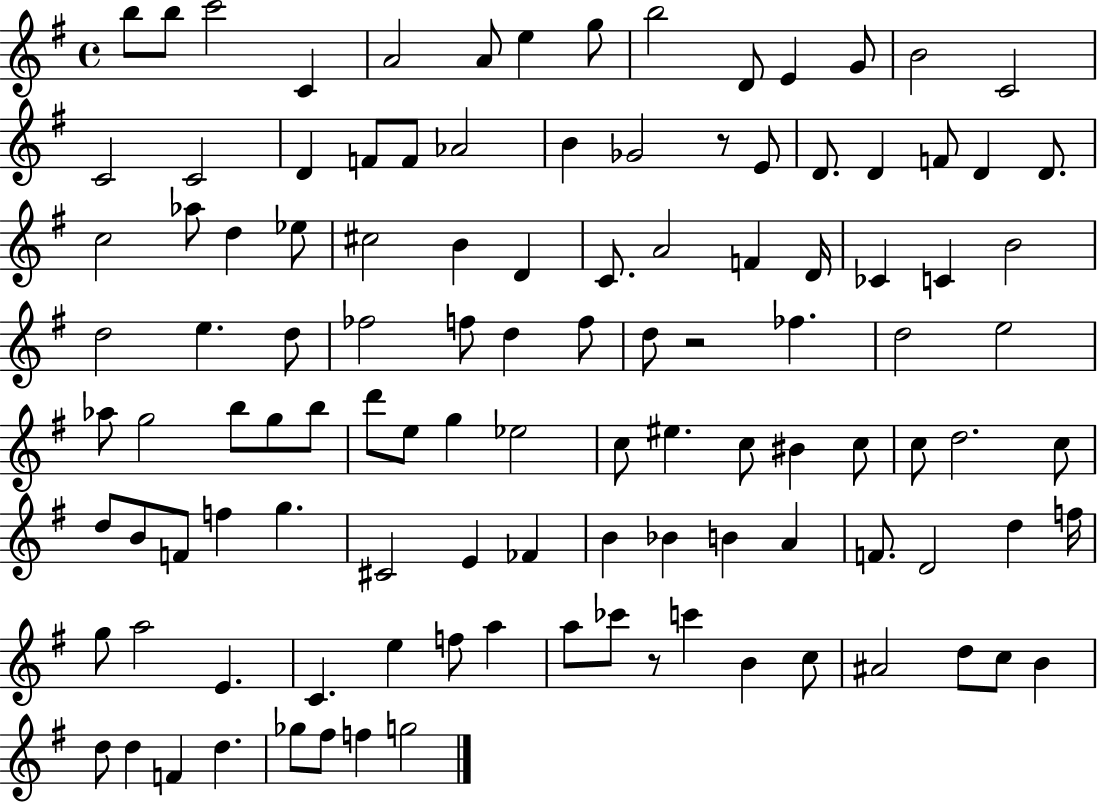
{
  \clef treble
  \time 4/4
  \defaultTimeSignature
  \key g \major
  b''8 b''8 c'''2 c'4 | a'2 a'8 e''4 g''8 | b''2 d'8 e'4 g'8 | b'2 c'2 | \break c'2 c'2 | d'4 f'8 f'8 aes'2 | b'4 ges'2 r8 e'8 | d'8. d'4 f'8 d'4 d'8. | \break c''2 aes''8 d''4 ees''8 | cis''2 b'4 d'4 | c'8. a'2 f'4 d'16 | ces'4 c'4 b'2 | \break d''2 e''4. d''8 | fes''2 f''8 d''4 f''8 | d''8 r2 fes''4. | d''2 e''2 | \break aes''8 g''2 b''8 g''8 b''8 | d'''8 e''8 g''4 ees''2 | c''8 eis''4. c''8 bis'4 c''8 | c''8 d''2. c''8 | \break d''8 b'8 f'8 f''4 g''4. | cis'2 e'4 fes'4 | b'4 bes'4 b'4 a'4 | f'8. d'2 d''4 f''16 | \break g''8 a''2 e'4. | c'4. e''4 f''8 a''4 | a''8 ces'''8 r8 c'''4 b'4 c''8 | ais'2 d''8 c''8 b'4 | \break d''8 d''4 f'4 d''4. | ges''8 fis''8 f''4 g''2 | \bar "|."
}